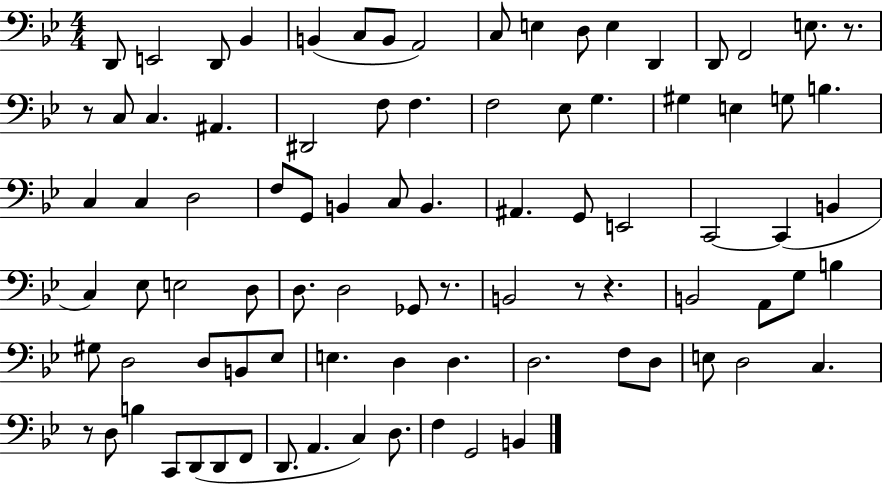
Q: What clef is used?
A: bass